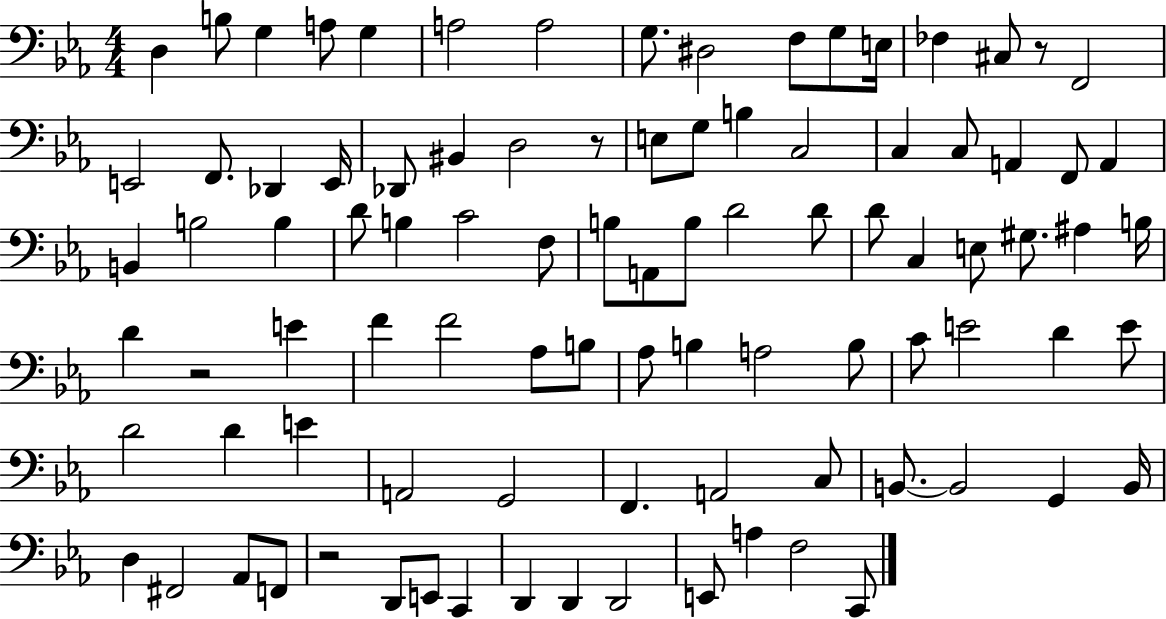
D3/q B3/e G3/q A3/e G3/q A3/h A3/h G3/e. D#3/h F3/e G3/e E3/s Fb3/q C#3/e R/e F2/h E2/h F2/e. Db2/q E2/s Db2/e B#2/q D3/h R/e E3/e G3/e B3/q C3/h C3/q C3/e A2/q F2/e A2/q B2/q B3/h B3/q D4/e B3/q C4/h F3/e B3/e A2/e B3/e D4/h D4/e D4/e C3/q E3/e G#3/e. A#3/q B3/s D4/q R/h E4/q F4/q F4/h Ab3/e B3/e Ab3/e B3/q A3/h B3/e C4/e E4/h D4/q E4/e D4/h D4/q E4/q A2/h G2/h F2/q. A2/h C3/e B2/e. B2/h G2/q B2/s D3/q F#2/h Ab2/e F2/e R/h D2/e E2/e C2/q D2/q D2/q D2/h E2/e A3/q F3/h C2/e